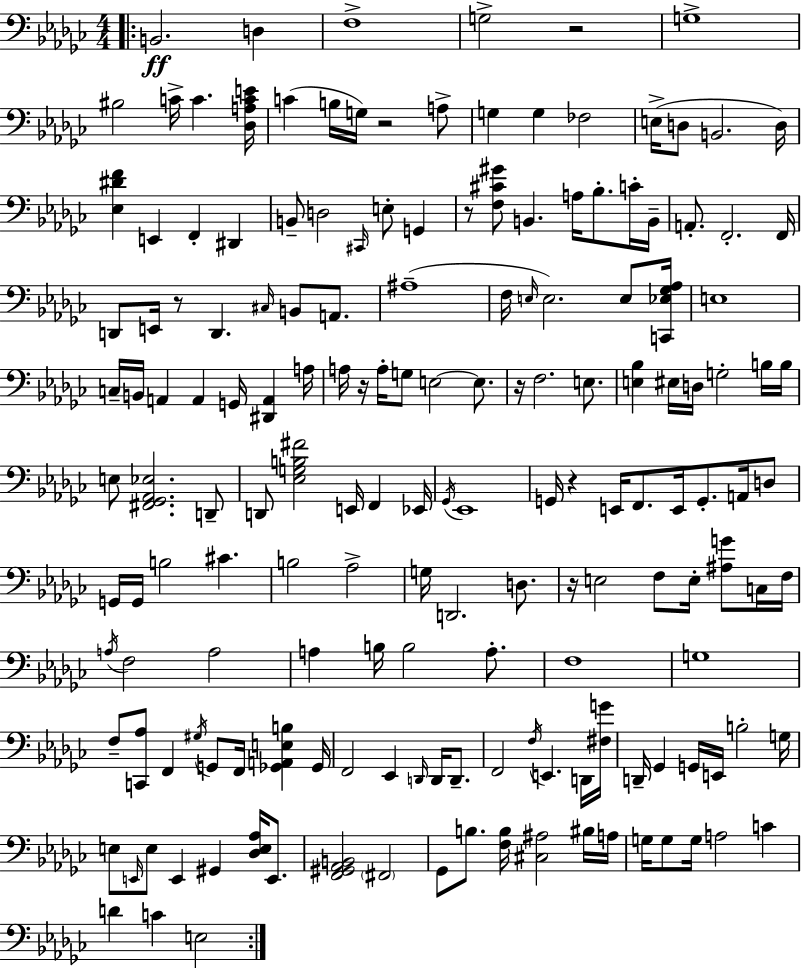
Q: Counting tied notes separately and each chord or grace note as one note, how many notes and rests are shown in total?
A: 167